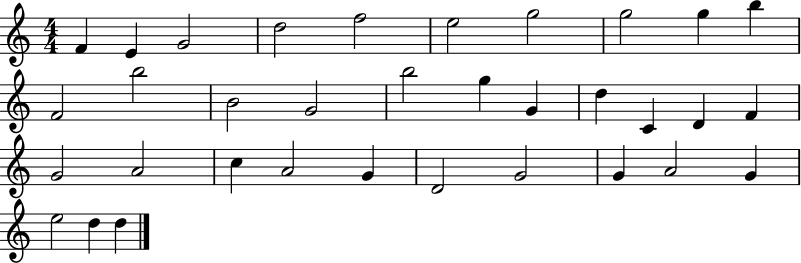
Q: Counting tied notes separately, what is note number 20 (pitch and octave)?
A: D4